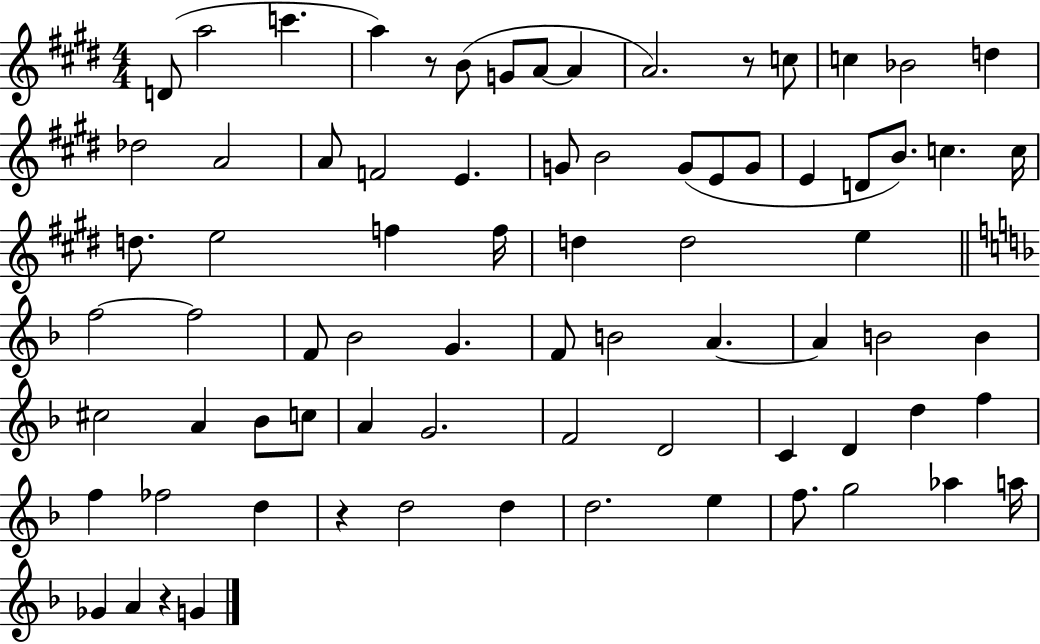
X:1
T:
M:4/4
L:1/8
K:E
(=D a4 =c'3 | a2) z (B =G A- A2 | A6) z =c | =c2 _B4 =d2 |
_d4 A4 | A =F4 E3 | =G B4 (=G E =G | E2 =D B3/2) =c3 =c/2 |
=d3/2 e4 =f2 =f/2 | =d2 =d4 e2 ||
K:Dm
f4- f4 | F B4 G3 | F =B4 A3- | A2 =B4 =B2 |
^c4 A2 B =c | A2 G6 | F4 D4 | C2 D2 d2 f2 |
f2 _f4 d2 | z2 d4 d2 | d6 e2 | f3/2 g4 _a2 =a/2 |
_G2 A2 z2 =G2 |]